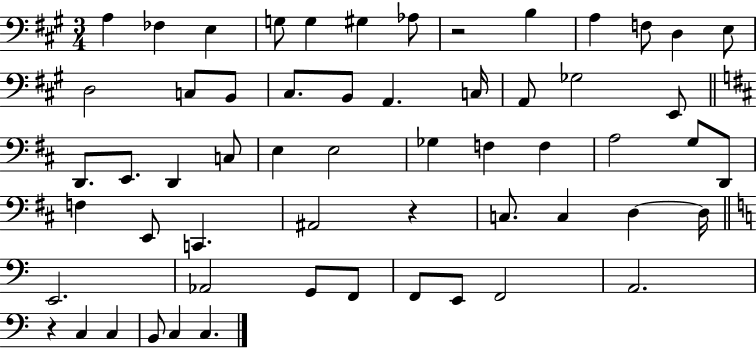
{
  \clef bass
  \numericTimeSignature
  \time 3/4
  \key a \major
  a4 fes4 e4 | g8 g4 gis4 aes8 | r2 b4 | a4 f8 d4 e8 | \break d2 c8 b,8 | cis8. b,8 a,4. c16 | a,8 ges2 e,8 | \bar "||" \break \key b \minor d,8. e,8. d,4 c8 | e4 e2 | ges4 f4 f4 | a2 g8 d,8 | \break f4 e,8 c,4. | ais,2 r4 | c8. c4 d4~ d16 | \bar "||" \break \key a \minor e,2. | aes,2 g,8 f,8 | f,8 e,8 f,2 | a,2. | \break r4 c4 c4 | b,8 c4 c4. | \bar "|."
}